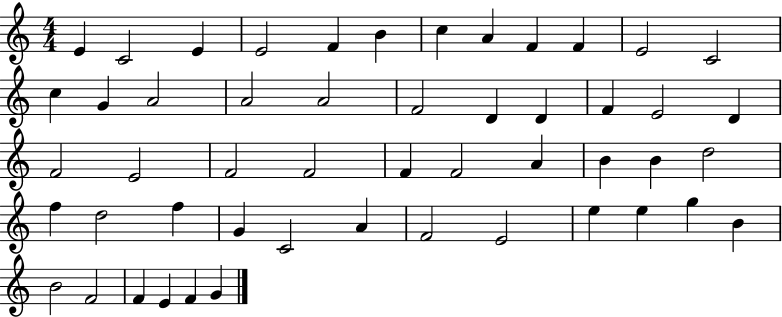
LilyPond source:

{
  \clef treble
  \numericTimeSignature
  \time 4/4
  \key c \major
  e'4 c'2 e'4 | e'2 f'4 b'4 | c''4 a'4 f'4 f'4 | e'2 c'2 | \break c''4 g'4 a'2 | a'2 a'2 | f'2 d'4 d'4 | f'4 e'2 d'4 | \break f'2 e'2 | f'2 f'2 | f'4 f'2 a'4 | b'4 b'4 d''2 | \break f''4 d''2 f''4 | g'4 c'2 a'4 | f'2 e'2 | e''4 e''4 g''4 b'4 | \break b'2 f'2 | f'4 e'4 f'4 g'4 | \bar "|."
}